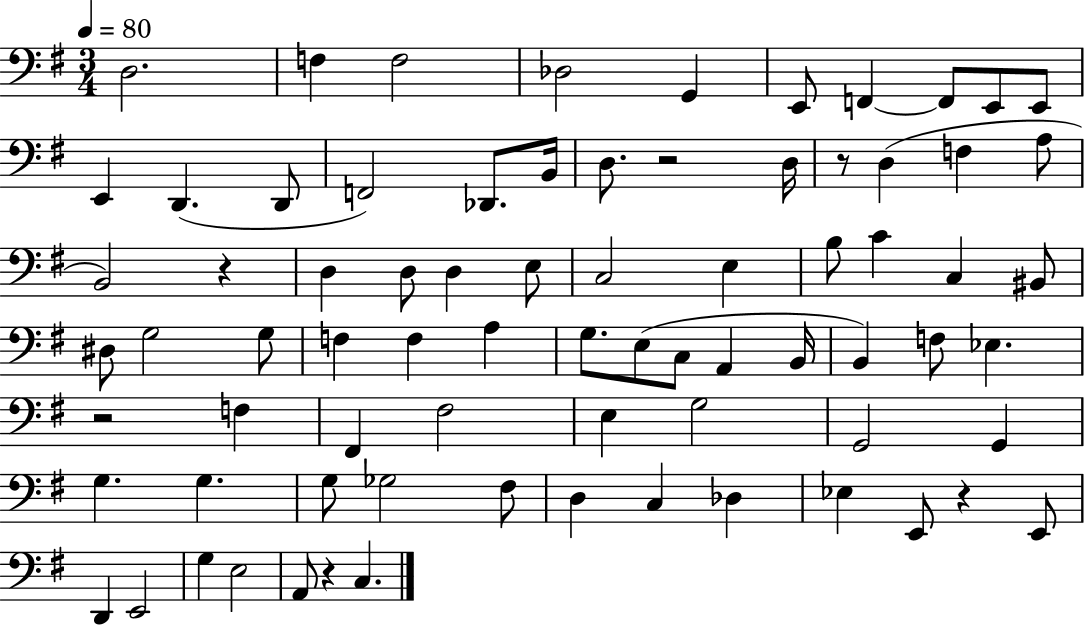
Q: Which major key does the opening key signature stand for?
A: G major